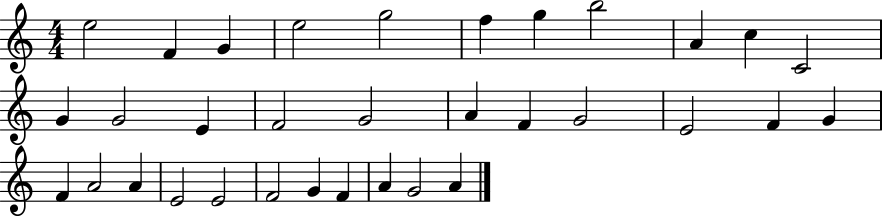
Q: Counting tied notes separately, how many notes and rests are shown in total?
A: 33